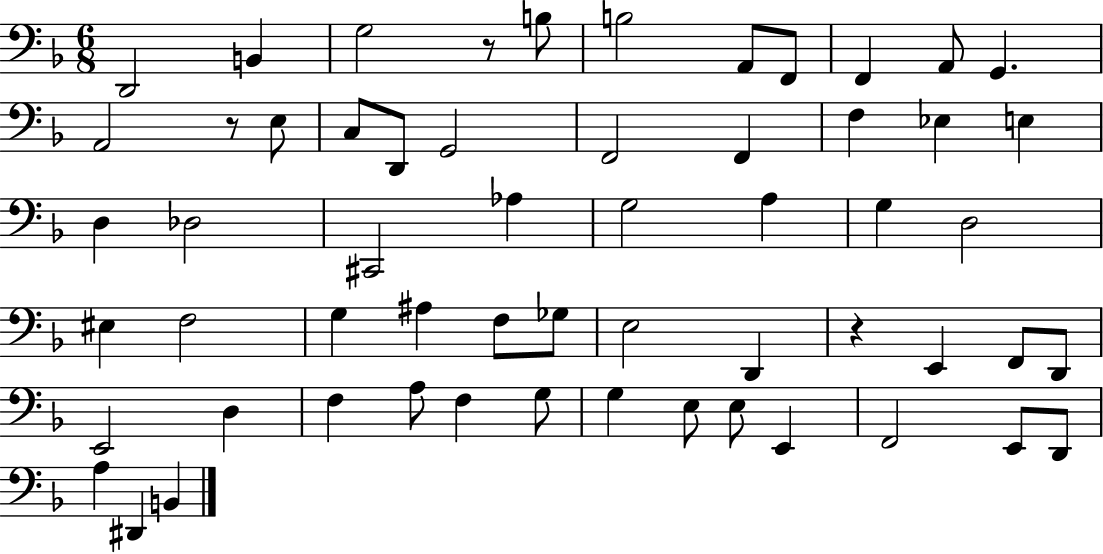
X:1
T:
M:6/8
L:1/8
K:F clef=bass
D,,4 =B,,2 | G,4 z =B, | =B,4 A,, F,, | F,,2 A,, G,,3 |
A,,4 z E, | C, D,, G,,4 | F,,4 F,,2 | F,2 _E,2 =E,2 |
D,2 _D,4 | ^C,,4 _A,2 | G,4 A,2 | G,2 D,4 |
^E,2 F,4 | G,2 ^A,2 F, _G, | E,4 D,,2 | z2 E,,2 F,, D,, |
E,,4 D,2 | F,2 A, F,2 G, | G,2 E, E, E,,2 | F,,4 E,, D,, |
A,2 ^D,,2 =B,,2 |]